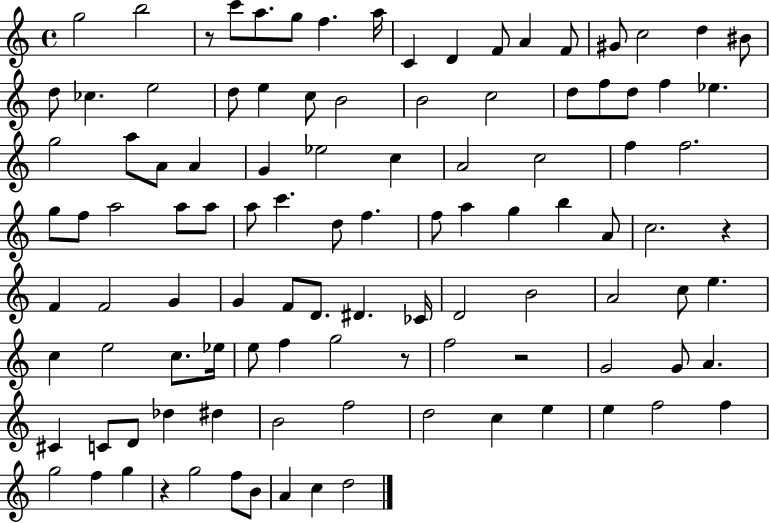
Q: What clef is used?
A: treble